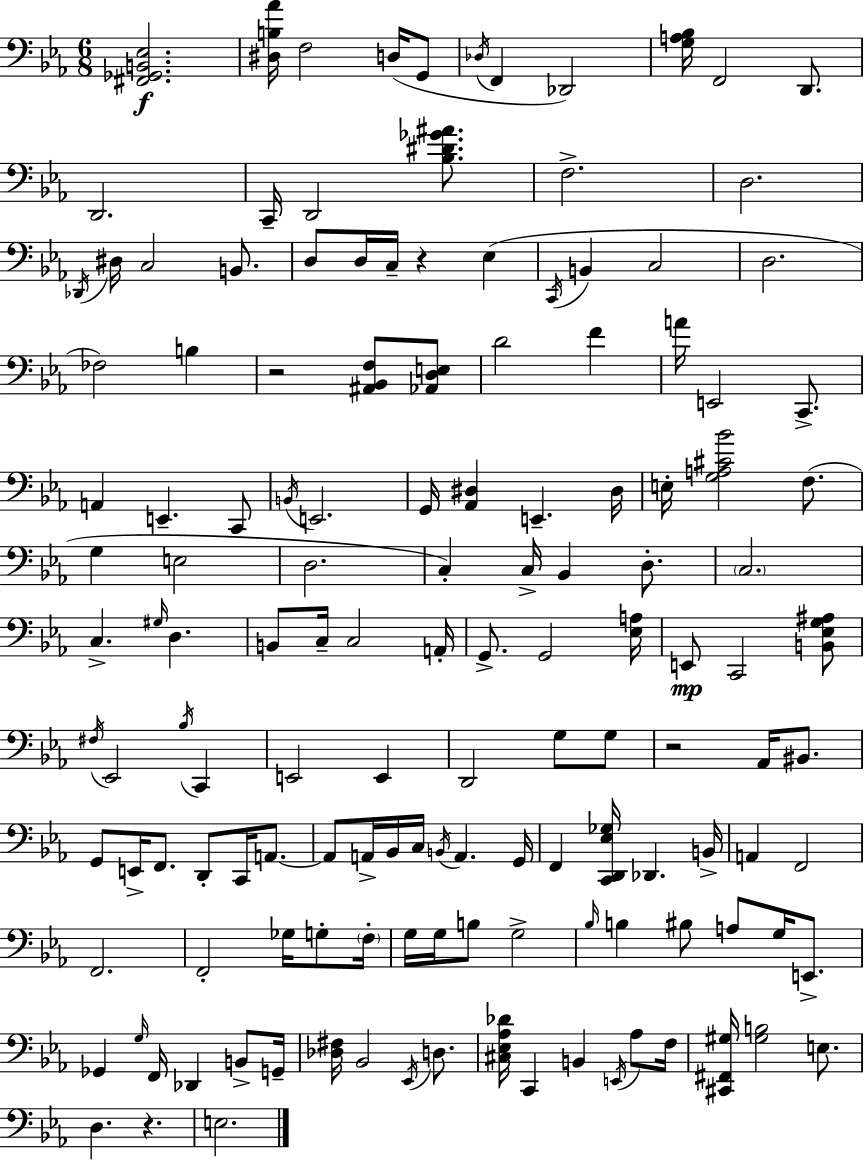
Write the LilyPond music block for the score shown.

{
  \clef bass
  \numericTimeSignature
  \time 6/8
  \key c \minor
  <fis, ges, b, ees>2.\f | <dis b aes'>16 f2 d16( g,8 | \acciaccatura { des16 } f,4 des,2) | <g a bes>16 f,2 d,8. | \break d,2. | c,16-- d,2 <bes dis' ges' ais'>8. | f2.-> | d2. | \break \acciaccatura { des,16 } dis16 c2 b,8. | d8 d16 c16-- r4 ees4( | \acciaccatura { c,16 } b,4 c2 | d2. | \break fes2) b4 | r2 <ais, bes, f>8 <aes, d e>8 | d'2 f'4 | a'16 e,2 c,8.-> | \break a,4 e,4.-- c,8 | \acciaccatura { b,16 } e,2. | g,16 <aes, dis>4 e,4.-- dis16 | e16-. <g a cis' bes'>2 f8.( | \break g4 e2 | d2. | c4-.) c16-> bes,4 d8.-. | \parenthesize c2. | \break c4.-> \grace { gis16 } d4. | b,8 c16-- c2 a,16-. | g,8.-> g,2 <ees a>16 | e,8\mp c,2 <b, ees g ais>8 | \break \acciaccatura { fis16 } ees,2 \acciaccatura { bes16 } c,4 | e,2 e,4 | d,2 g8 g8 | r2 aes,16 bis,8. | \break g,8 e,16-> f,8. d,8-. c,16 a,8.~ | a,8 a,16-> bes,16 c16 \acciaccatura { b,16 } a,4. g,16 | f,4 <c, d, ees ges>16 des,4. b,16-> | a,4 f,2 | \break f,2. | f,2-. ges16 g8-. \parenthesize f16-. | g16 g16 b8 g2-> | \grace { bes16 } b4 bis8 a8 g16 e,8.-> | \break ges,4 \grace { g16 } f,16 des,4 b,8-> g,16-- | <des fis>16 bes,2 \acciaccatura { ees,16 } d8. | <cis ees aes des'>16 c,4 b,4 \acciaccatura { e,16 } aes8 f16 | <cis, fis, gis>16 <gis b>2 e8. | \break d4. r4. | e2. | \bar "|."
}